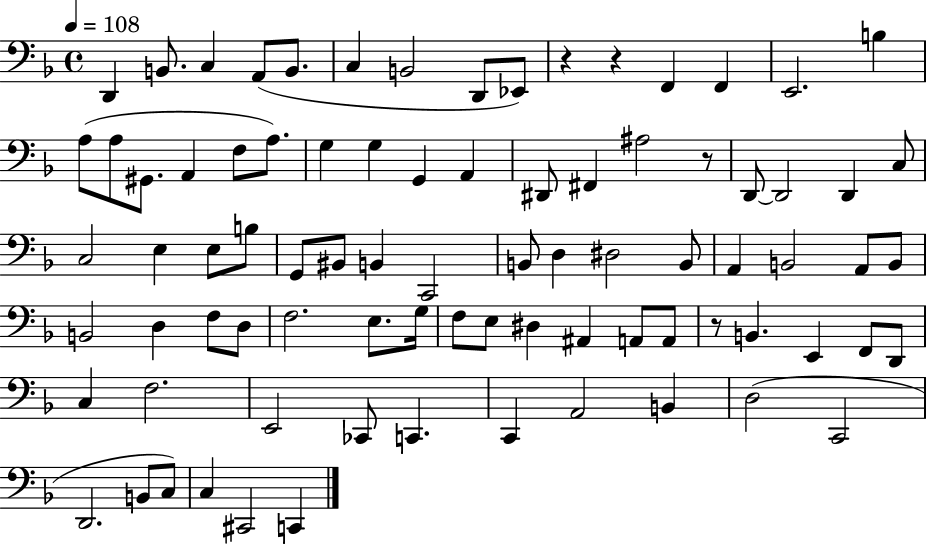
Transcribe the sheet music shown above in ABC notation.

X:1
T:
M:C
L:1/8
Q:1/4=108
K:F clef=bass
D,,2 =B,,3/2 C,2 (A,, =B,,3/2 | C,2 =B,,4 D,, _E,,) | z2 z2 F,,2 F,,2 | E,,6 =B,2 |
(A, A, ^G,,3/2 A,,2 F, A,3/2) | G,2 G,2 G,,2 A,,2 | ^D,, ^F,,2 ^A,4 z | D,,- D,,4 D,,2 C, |
C,4 E,2 E, =B, | G,, ^B,, =B,,2 C,,4 | =B,, D,2 ^D,4 =B,, | A,,2 =B,,4 A,, =B,, |
=B,,4 D,2 F, D, | F,6 E,3/2 G,/2 | F, E, ^D,2 ^A,,2 =A,, =A,, | z =B,,3 E,,2 F,, D,, |
C,2 F,6 | E,,4 _C,, =C,,3 | C,,2 A,,4 =B,,2 | (D,4 C,,4 |
D,,6 =B,, C,) | C,2 ^C,,4 =C,,2 |]